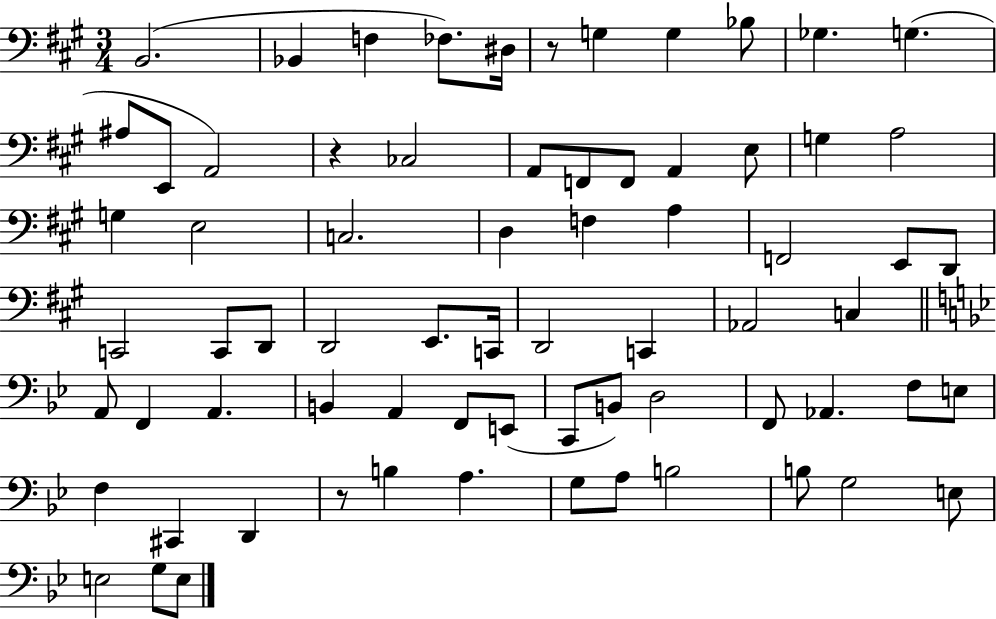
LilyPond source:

{
  \clef bass
  \numericTimeSignature
  \time 3/4
  \key a \major
  b,2.( | bes,4 f4 fes8.) dis16 | r8 g4 g4 bes8 | ges4. g4.( | \break ais8 e,8 a,2) | r4 ces2 | a,8 f,8 f,8 a,4 e8 | g4 a2 | \break g4 e2 | c2. | d4 f4 a4 | f,2 e,8 d,8 | \break c,2 c,8 d,8 | d,2 e,8. c,16 | d,2 c,4 | aes,2 c4 | \break \bar "||" \break \key bes \major a,8 f,4 a,4. | b,4 a,4 f,8 e,8( | c,8 b,8) d2 | f,8 aes,4. f8 e8 | \break f4 cis,4 d,4 | r8 b4 a4. | g8 a8 b2 | b8 g2 e8 | \break e2 g8 e8 | \bar "|."
}